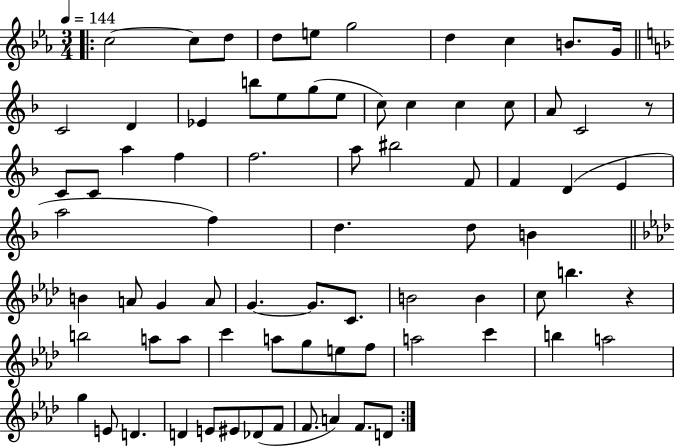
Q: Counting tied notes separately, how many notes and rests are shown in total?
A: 76